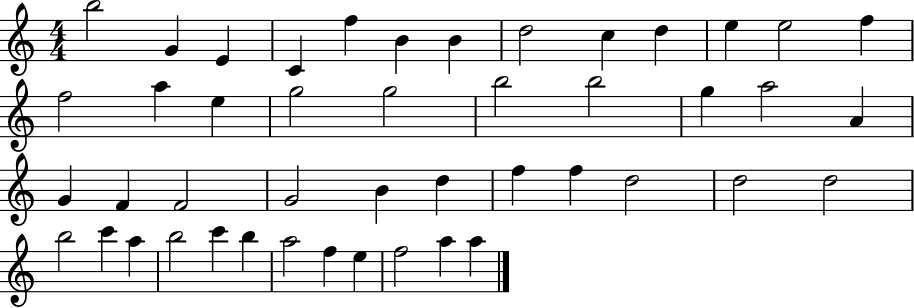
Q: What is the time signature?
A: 4/4